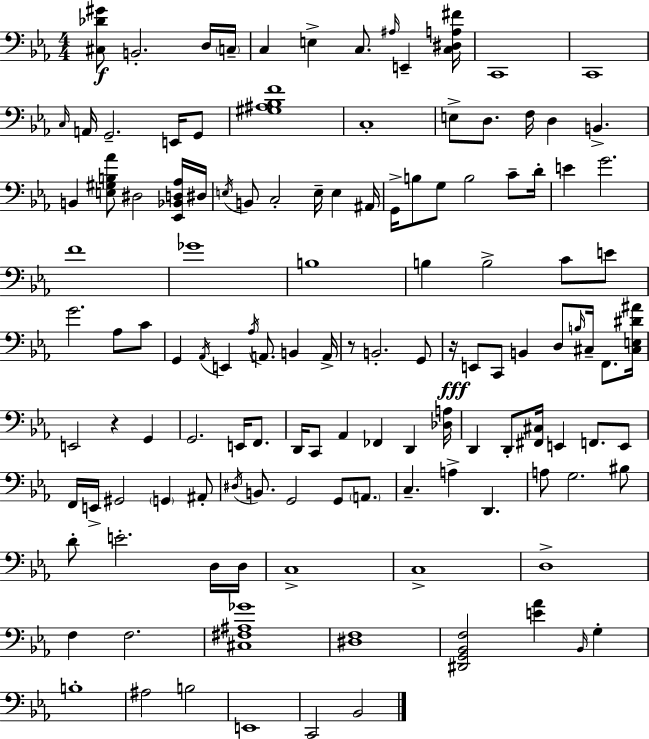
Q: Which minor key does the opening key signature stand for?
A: C minor